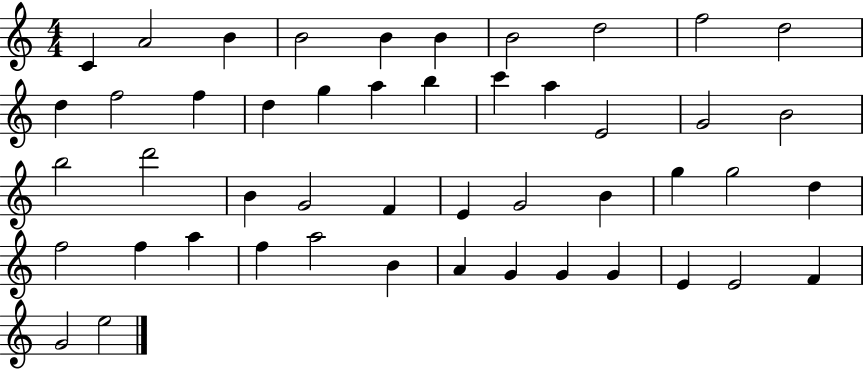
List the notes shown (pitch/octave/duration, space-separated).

C4/q A4/h B4/q B4/h B4/q B4/q B4/h D5/h F5/h D5/h D5/q F5/h F5/q D5/q G5/q A5/q B5/q C6/q A5/q E4/h G4/h B4/h B5/h D6/h B4/q G4/h F4/q E4/q G4/h B4/q G5/q G5/h D5/q F5/h F5/q A5/q F5/q A5/h B4/q A4/q G4/q G4/q G4/q E4/q E4/h F4/q G4/h E5/h